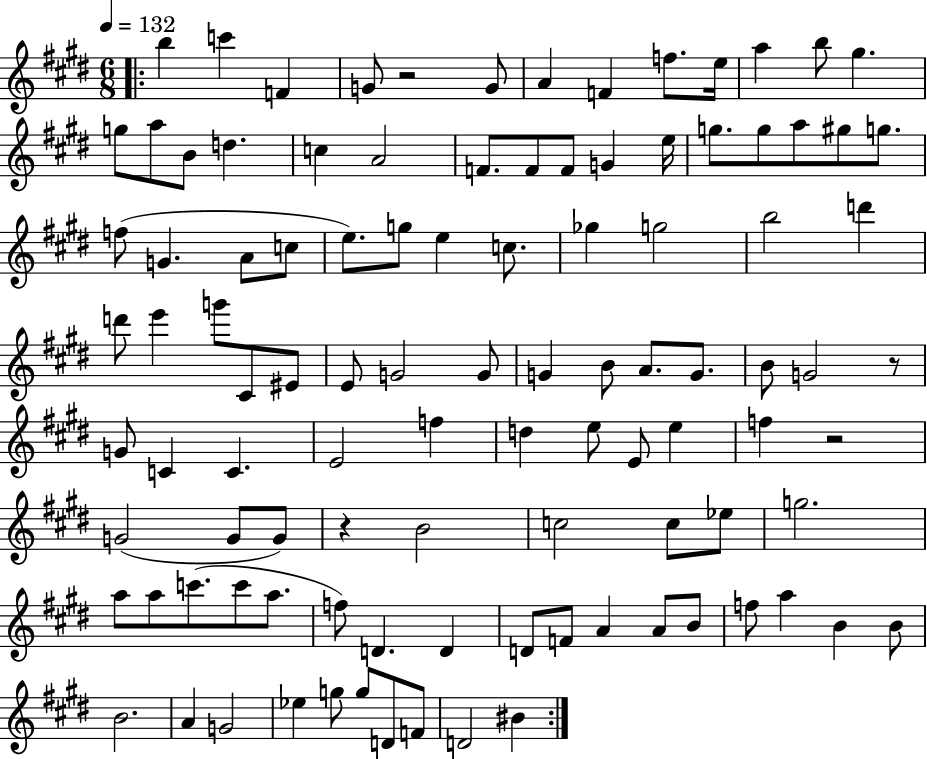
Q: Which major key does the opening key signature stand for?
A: E major